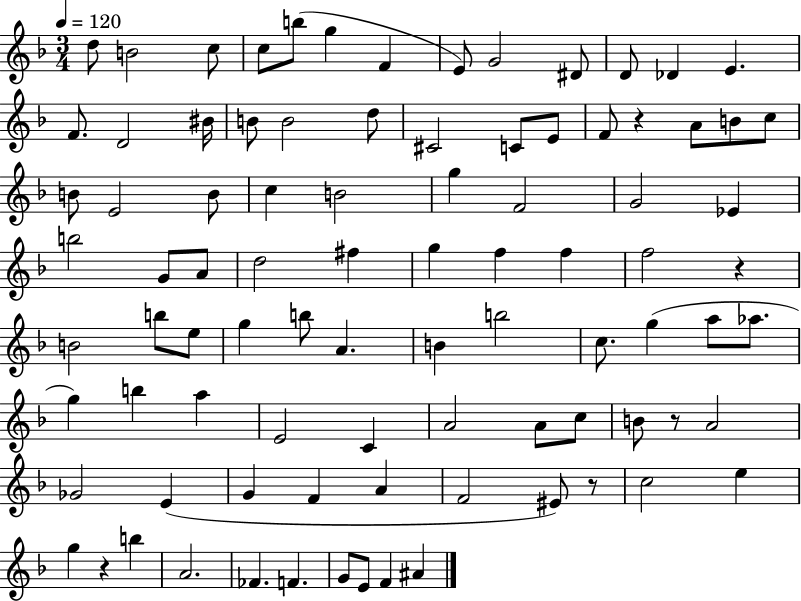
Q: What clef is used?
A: treble